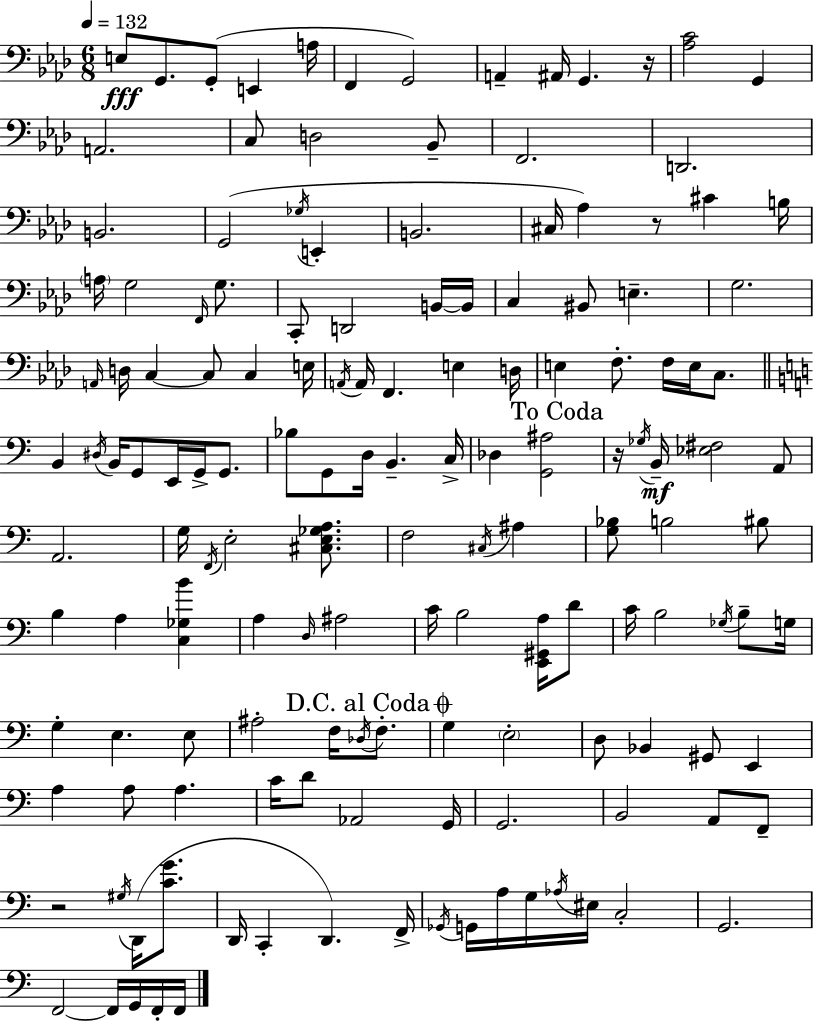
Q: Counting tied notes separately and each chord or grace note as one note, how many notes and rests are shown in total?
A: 147